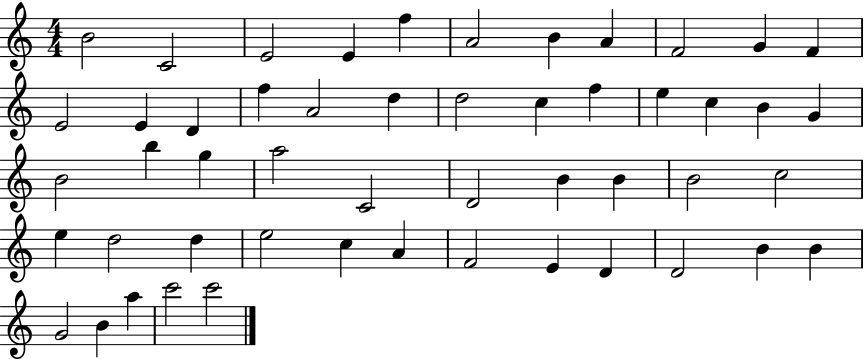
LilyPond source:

{
  \clef treble
  \numericTimeSignature
  \time 4/4
  \key c \major
  b'2 c'2 | e'2 e'4 f''4 | a'2 b'4 a'4 | f'2 g'4 f'4 | \break e'2 e'4 d'4 | f''4 a'2 d''4 | d''2 c''4 f''4 | e''4 c''4 b'4 g'4 | \break b'2 b''4 g''4 | a''2 c'2 | d'2 b'4 b'4 | b'2 c''2 | \break e''4 d''2 d''4 | e''2 c''4 a'4 | f'2 e'4 d'4 | d'2 b'4 b'4 | \break g'2 b'4 a''4 | c'''2 c'''2 | \bar "|."
}